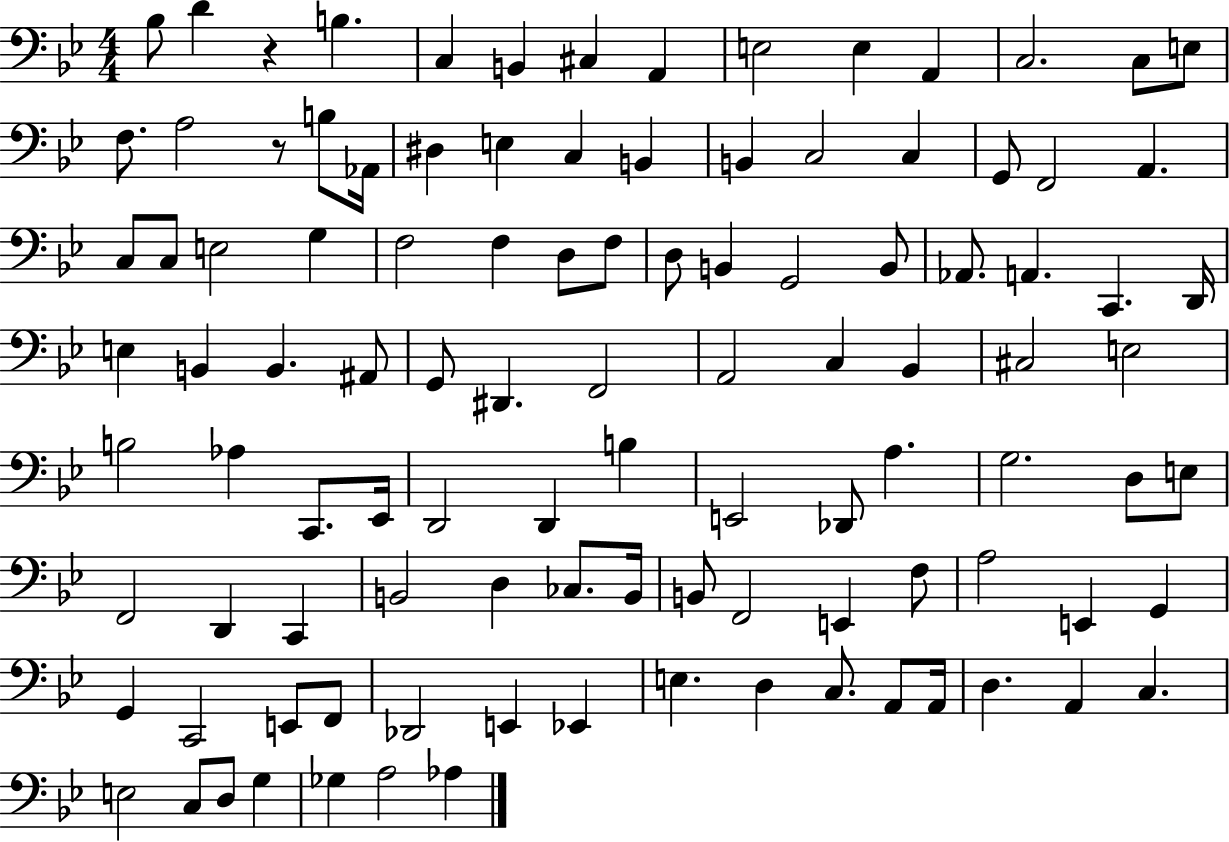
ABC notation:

X:1
T:
M:4/4
L:1/8
K:Bb clef=bass
B, D2 z2 =B,3 | C,2 =B,,2 ^C,2 A,,2 | =E,4 =E,2 A,,2 | C,6 C, =E, |
F,3/2 A,4 z =B, _A,,/2 | ^D,2 =E,2 C,2 =B,,2 | =B,,2 C,4 C,2 | G,, F,,4 A,,3 |
C, C, =E,4 G,2 | F,4 F,2 D, F, | D, =B,,2 G,,4 =B,, | _A,,3/2 =A,,3 C,,3 D,,/2 |
=E,2 =B,,2 =B,,3 ^A,, | G,, ^D,,3 F,,4 | A,,4 C,2 B,,2 | ^C,4 =E,4 |
=B,4 _A,2 C,,3/2 E,,/2 | D,,4 D,,2 =B,2 | =E,,4 _D,, A,3 | G,6 D, =E, |
F,,4 D,,2 C,,2 | =B,,4 D,2 _C,3/2 =B,,/2 | =B,, F,,4 =E,,2 F, | A,4 =E,,2 G,,2 |
G,,2 C,,4 =E,, F,, | _D,,4 =E,,2 _E,,2 | =E,3 D,2 C,3/2 A,, A,,/2 | D,3 A,,2 C,3 |
=E,4 C, D, G,2 | _G,2 A,4 _A,2 |]